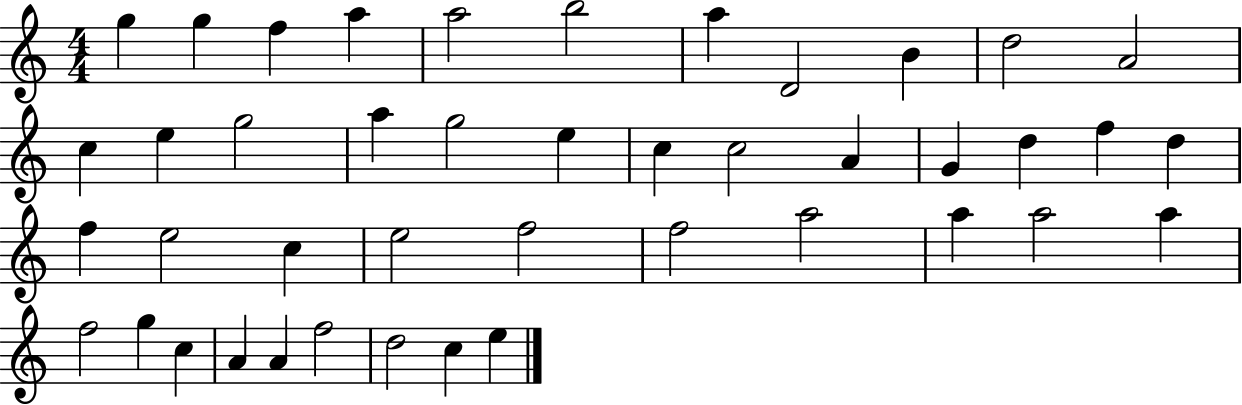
X:1
T:
M:4/4
L:1/8
K:C
g2 g2 f2 a2 | a4 b4 | a2 D4 B2 | d4 A4 |
c2 e2 g4 | a2 g4 e2 | c2 c4 A2 | G2 d2 f2 d2 |
f2 e4 c2 | e4 f4 | f4 a4 | a2 a4 a2 |
f4 g2 c2 | A2 A2 f4 | d4 c2 e2 |]